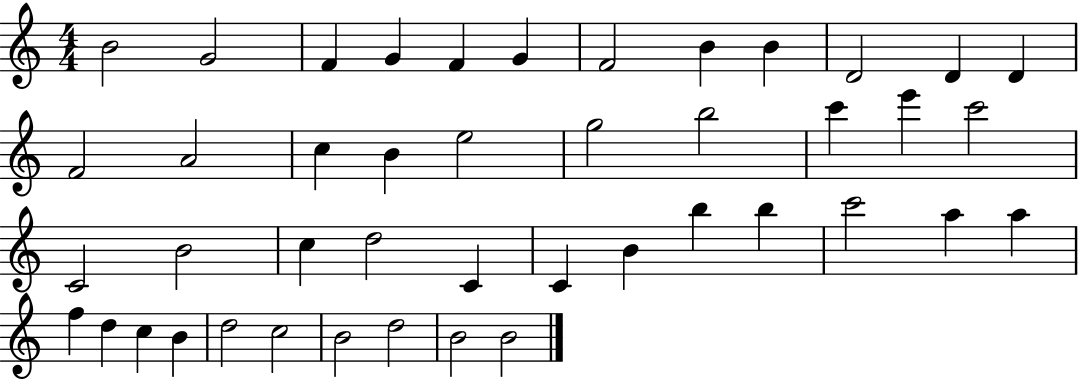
{
  \clef treble
  \numericTimeSignature
  \time 4/4
  \key c \major
  b'2 g'2 | f'4 g'4 f'4 g'4 | f'2 b'4 b'4 | d'2 d'4 d'4 | \break f'2 a'2 | c''4 b'4 e''2 | g''2 b''2 | c'''4 e'''4 c'''2 | \break c'2 b'2 | c''4 d''2 c'4 | c'4 b'4 b''4 b''4 | c'''2 a''4 a''4 | \break f''4 d''4 c''4 b'4 | d''2 c''2 | b'2 d''2 | b'2 b'2 | \break \bar "|."
}